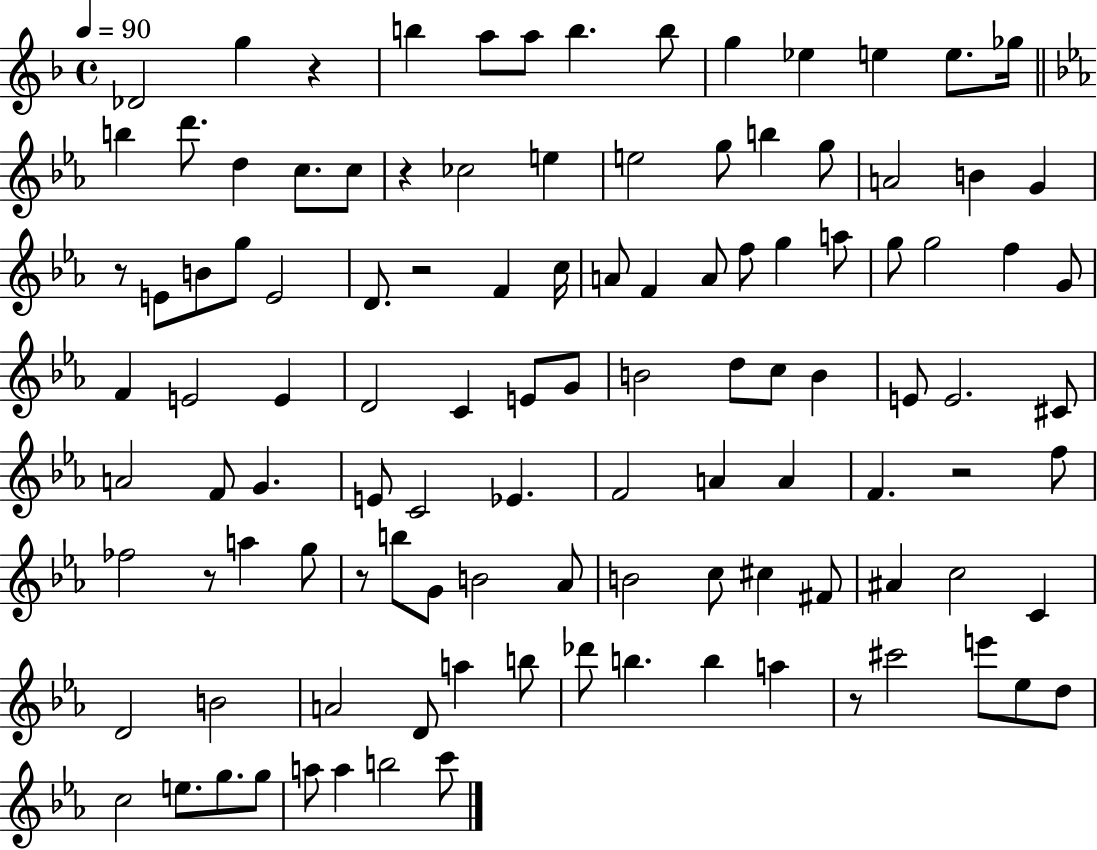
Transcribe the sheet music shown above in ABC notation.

X:1
T:
M:C
L:1/8
Q:1/4=90
K:F
_D4 g2 z2 | =b2 a a =b3 =b | g2 _e2 =e2 =e3/2 _g/2 ||
K:Cm
=b2 d'3/2 d2 c3/2 c | z2 _c4 =e2 | =e4 g =b2 g | =A4 =B2 G2 |
z =E =B g =E4 | D3/2 z4 F2 c/2 | =A F2 =A f g2 =a | g g4 f2 G |
F2 =E4 =E2 | D4 C2 =E G | =B4 d c =B2 | =E =E6 ^C |
=A4 F G3 | =E C4 _E3 | F4 =A2 =A2 | F3 z4 f |
_f4 z =a2 g | z =b G =B4 A | =B4 c ^c2 ^F | ^A2 c4 C2 |
D4 =B4 | =A4 D =a2 =b | _d' =b3 =b2 =a2 | z ^c'4 =e' _e d |
c4 =e3/2 g3/2 g | =a =a2 =b4 c' |]